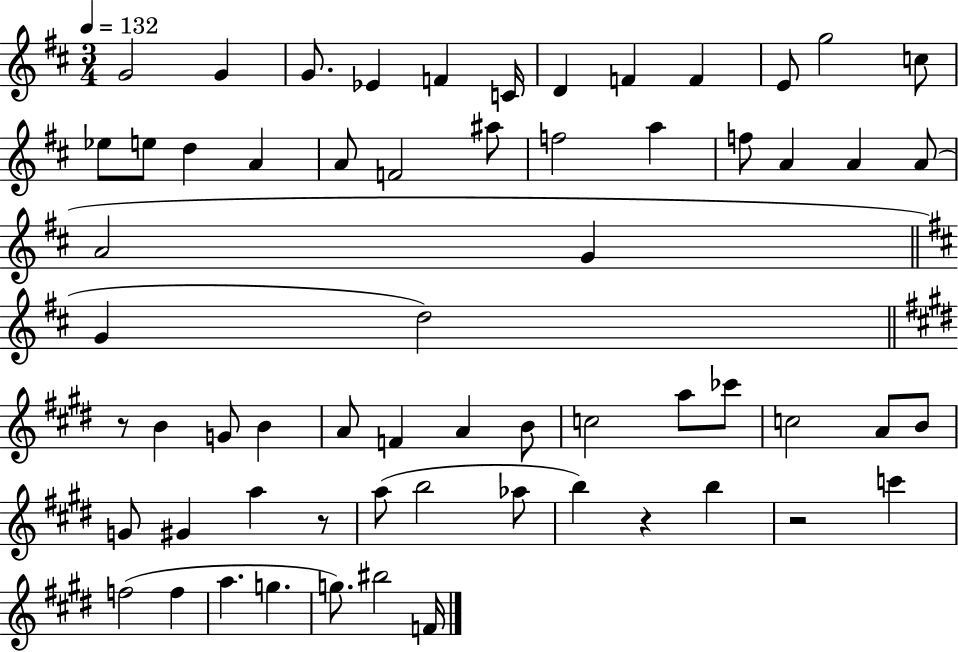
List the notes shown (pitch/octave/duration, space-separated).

G4/h G4/q G4/e. Eb4/q F4/q C4/s D4/q F4/q F4/q E4/e G5/h C5/e Eb5/e E5/e D5/q A4/q A4/e F4/h A#5/e F5/h A5/q F5/e A4/q A4/q A4/e A4/h G4/q G4/q D5/h R/e B4/q G4/e B4/q A4/e F4/q A4/q B4/e C5/h A5/e Cb6/e C5/h A4/e B4/e G4/e G#4/q A5/q R/e A5/e B5/h Ab5/e B5/q R/q B5/q R/h C6/q F5/h F5/q A5/q. G5/q. G5/e. B#5/h F4/s